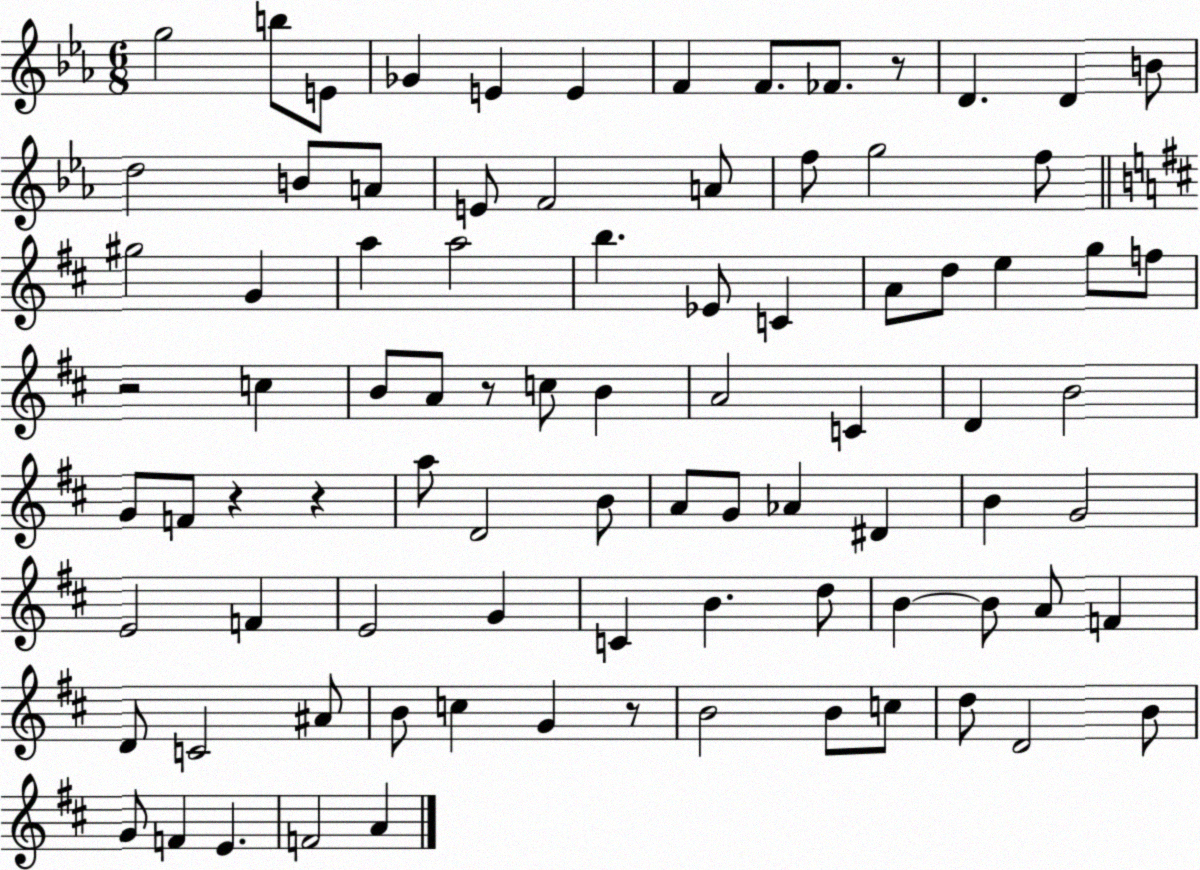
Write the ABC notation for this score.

X:1
T:
M:6/8
L:1/8
K:Eb
g4 =b =E | _G2 =E2 =E2 | F2 F3/2 _F3/2 z | D3 D2 =B |
d4 =B =A | =E F4 =A | f g4 f ||
K:Bm
^g4 =G2 | a2 a4 | b3 _E =C2 | A d e2 g =f |
z4 =c2 | B A z =c B2 | A4 =C2 | D2 B4 |
G =F z2 z2 | a D4 B | A G _A2 ^D2 | B2 G4 |
E4 =F2 | E4 G2 | =C2 B3 d | B2- B A =F2 |
D =C4 ^A | B =c2 G2 z | B4 B =c | d D4 B |
G =F2 E3 | =F4 A2 |]